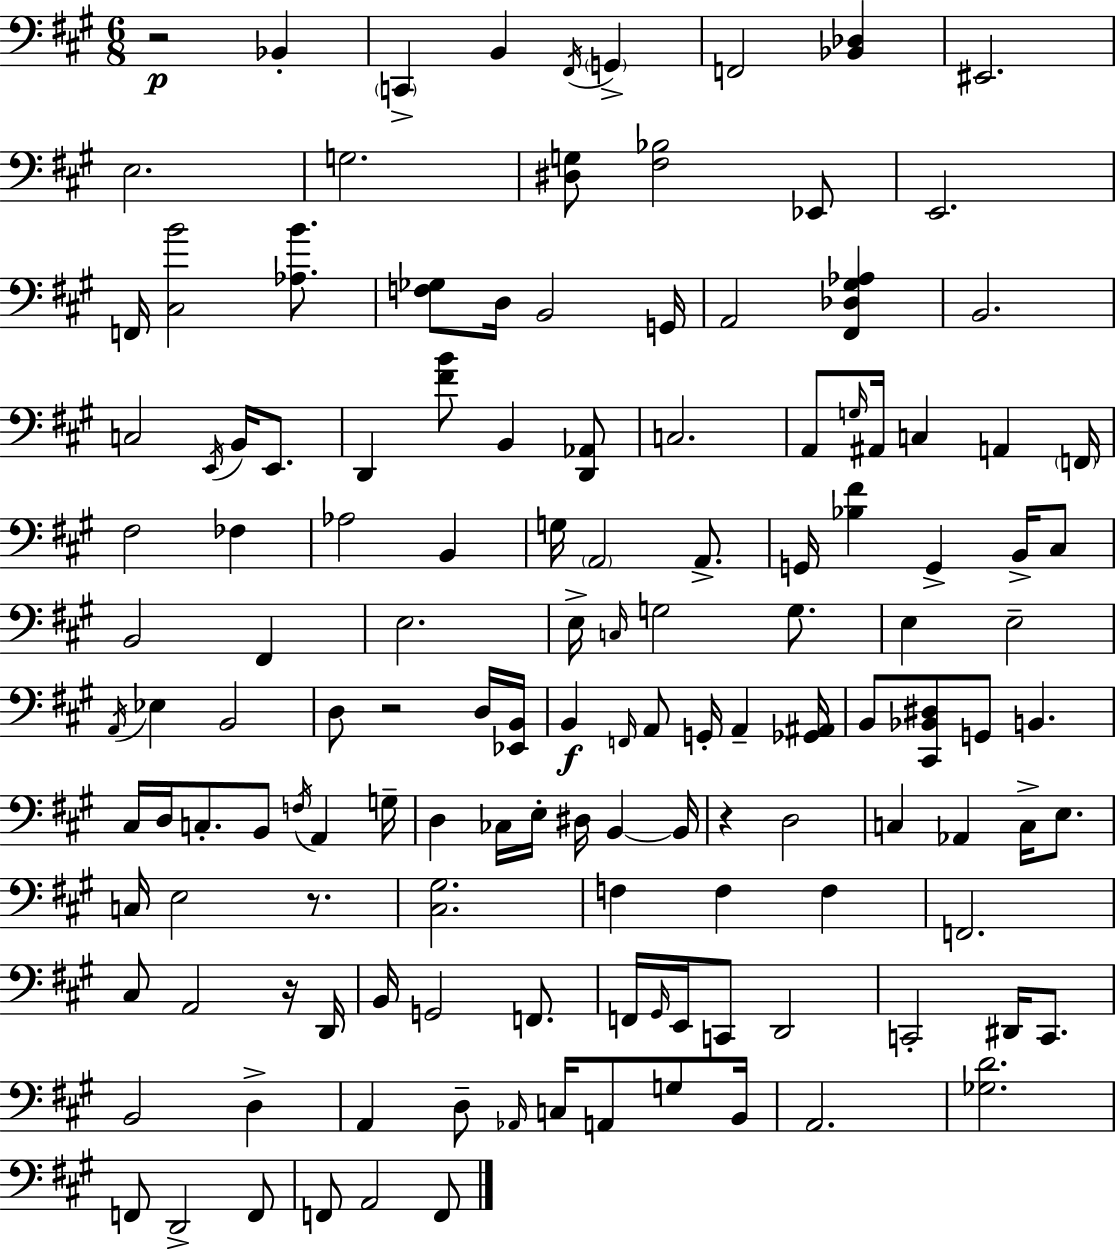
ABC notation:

X:1
T:
M:6/8
L:1/8
K:A clef=bass
!p!z4 ._B,,2 | !accent!=C,,2 B,,2 {/F,,/2} !accent!=G,,2 | =F,,4 [_B,,_D,]2 | ^E,,6 |
E,6 | =G,6 | [^D,=G,] [F,_B,]4 _E,, | E,,6 |
=F,,/2 [C,B]4 [_A,B]3/2 | [=F,_G,] D,/2 B,,4 =G,,/2 | A,,4 [F,,_D,G,_A,]2 | B,,6 |
=C,4 {/E,,/2} B,,/2 E,,3/2 | D,,2 [FB] B,,2 [D,,_A,,] | =C,6 | A,, {=G,/2} ^A,,/2 =C,2 =A,,2 =F,,/2 |
F,4 _F,2 | _A,4 B,,2 | =G,/2 A,,4 !accent!A,,3/2 | =G,,/2 [_B,F]2 !accent!=G,,2 !accent!=B,,/2 C, |
B,,4 F,,2 | E,6 | !accent!E,/2 {=C,/2} =G,4 =G,3/2 | E,2 !tenuto!E,4 |
{/A,,/2} _E,2 B,,4 | D, z4 D,/2 [_E,,B,,]/2 | !f!B,,2 {=F,,/2} A,, .=G,,/2 !tenuto!A,,2 [_G,,^A,,]/2 | B,, [C,,_B,,^D,] =G,, =B,,3 |
C,/2 D,/2 .=C,3/2 B,, {/=F,/2} A,,2 !tenuto!=G,/2 | D,2 _C,/2 .E,/2 ^D,/2 B,,2- B,,/2 | z2 D,4 | =C,2 _A,,2 !accent!=C,/2 E,3/2 |
=C,/2 E,4 z3/2 | [C,G,]6 | =F,2 =F,2 =F,2 | =F,,6 |
C, A,,4 z/2 D,,/2 | B,,/2 =G,,4 =F,,3/2 | =F,,/2 {G,,/2} E,,/2 =C,, D,,4 | .=C,,4 ^D,,/2 =C,,3/2 |
B,,4 !accent!D,2 | A,,2 !tenuto!D, {_A,,/2} =C,/2 =A,, =G, B,,/2 | A,,6 | [_G,D]6 |
=F,, !accent!D,,4 =F,, | =F,, A,,4 =F,, |]